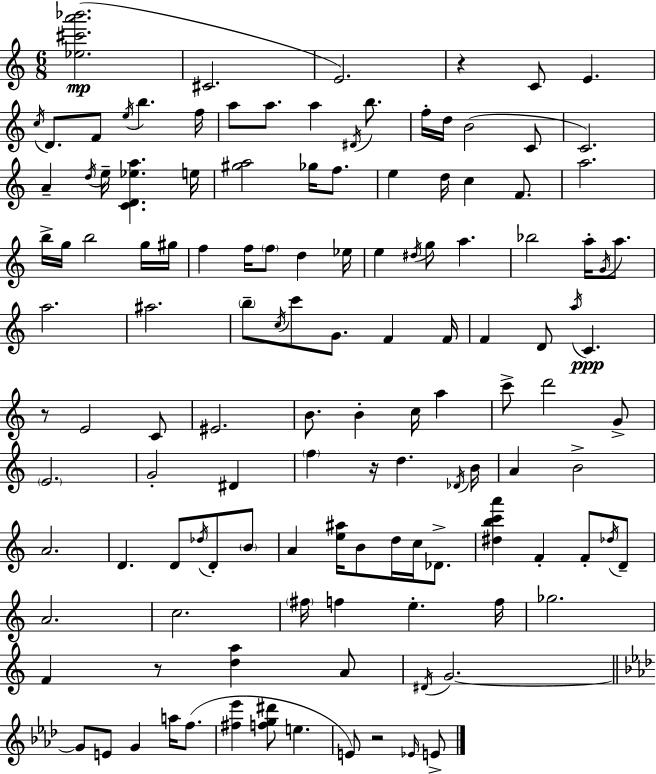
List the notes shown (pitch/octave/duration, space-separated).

[Eb5,C#6,A6,Bb6]/h. C#4/h. E4/h. R/q C4/e E4/q. {C5/s} D4/e. F4/e {E5/s} B5/q. F5/s A5/e A5/e. A5/q {D#4/s} B5/e. F5/s D5/s B4/h C4/e C4/h. A4/q {D5/s} E5/s [C4,D4,Eb5,A5]/q. E5/s [G#5,A5]/h Gb5/s F5/e. E5/q D5/s C5/q F4/e. A5/h. B5/s G5/s B5/h G5/s G#5/s F5/q F5/s F5/e D5/q Eb5/s E5/q {D#5/s} G5/e A5/q. Bb5/h A5/s {G4/s} A5/e. A5/h. A#5/h. B5/e {C5/s} C6/e G4/e. F4/q F4/s F4/q D4/e {A5/s} C4/q. R/e E4/h C4/e E#4/h. B4/e. B4/q C5/s A5/q C6/e D6/h G4/e E4/h. G4/h D#4/q F5/q R/s D5/q. {Db4/s} B4/s A4/q B4/h A4/h. D4/q. D4/e {Db5/s} D4/e B4/e A4/q [E5,A#5]/s B4/e D5/s C5/s Db4/e. [D#5,B5,C6,A6]/q F4/q F4/e {Db5/s} D4/e A4/h. C5/h. F#5/s F5/q E5/q. F5/s Gb5/h. F4/q R/e [D5,A5]/q A4/e {D#4/s} G4/h. G4/e E4/e G4/q A5/s F5/e. [F#5,Eb6]/q [F5,G5,D#6]/e E5/q. E4/e R/h {Eb4/s} E4/e